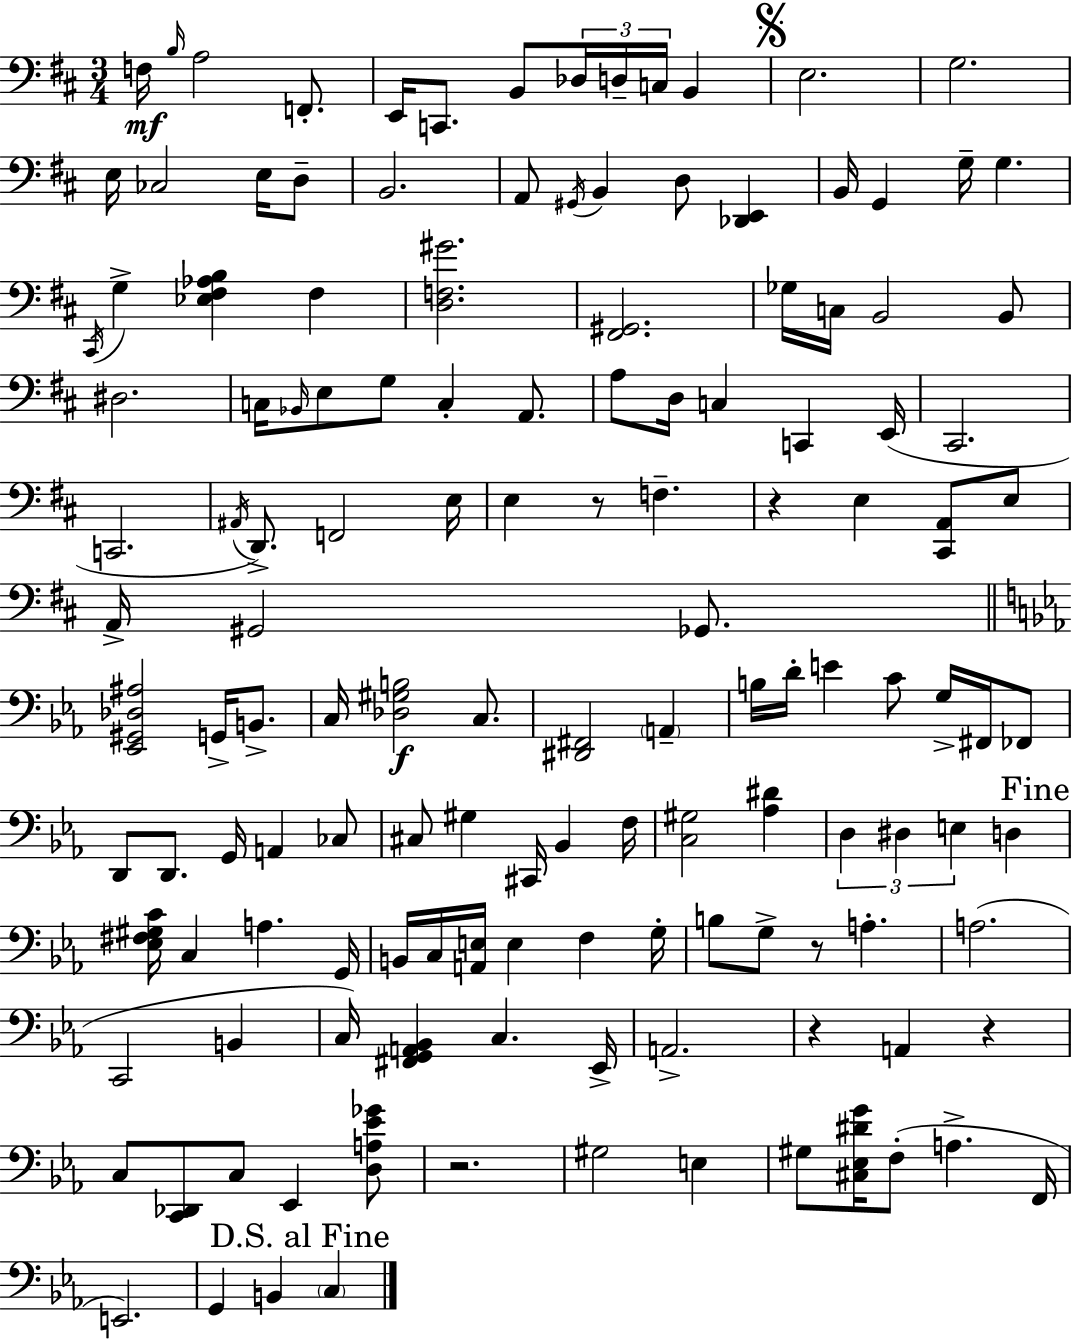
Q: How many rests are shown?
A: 6